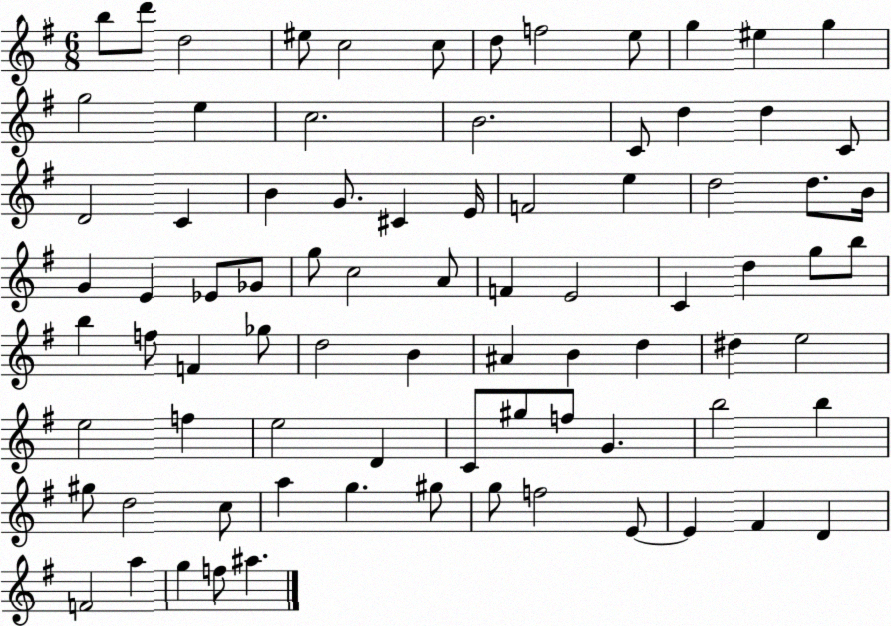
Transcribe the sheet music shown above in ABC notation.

X:1
T:
M:6/8
L:1/8
K:G
b d' d4 | ^e c4 c | d =f4 e | g2 ^e2 g2 |
g4 e2 | c6 | B6 | C d2 d2 C |
D4 C2 | B2 G3/2 ^C2 E/2 | =F4 e2 | d4 d3/2 B/2 |
G2 E2 _E _G | g c4 A | =F2 E4 | C2 d2 g b |
b2 =f =F2 _g | d4 B2 | ^A2 B2 d2 | ^d2 e4 |
e4 =f2 | e4 D2 | C ^g =f =G3 | b4 b2 |
^g d4 c | a2 g3 ^g | g =f4 E- | E2 F2 D2 |
=F4 a2 | g2 =f ^a3 |]